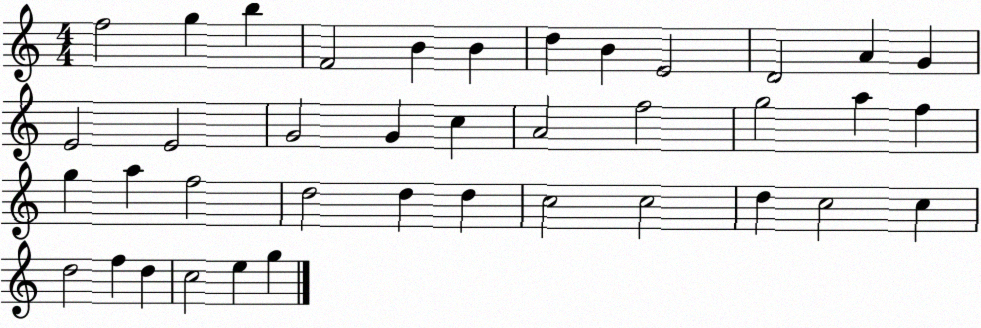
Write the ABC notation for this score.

X:1
T:
M:4/4
L:1/8
K:C
f4 g2 b2 | F4 B2 B2 | d2 B2 E4 | D4 A2 G2 |
E4 E4 | G4 G2 c2 | A4 f4 | g4 a2 f2 |
g2 a2 f4 | d4 d2 d2 | c4 c4 | d2 c4 c2 |
d4 f2 d2 | c4 e2 g2 |]